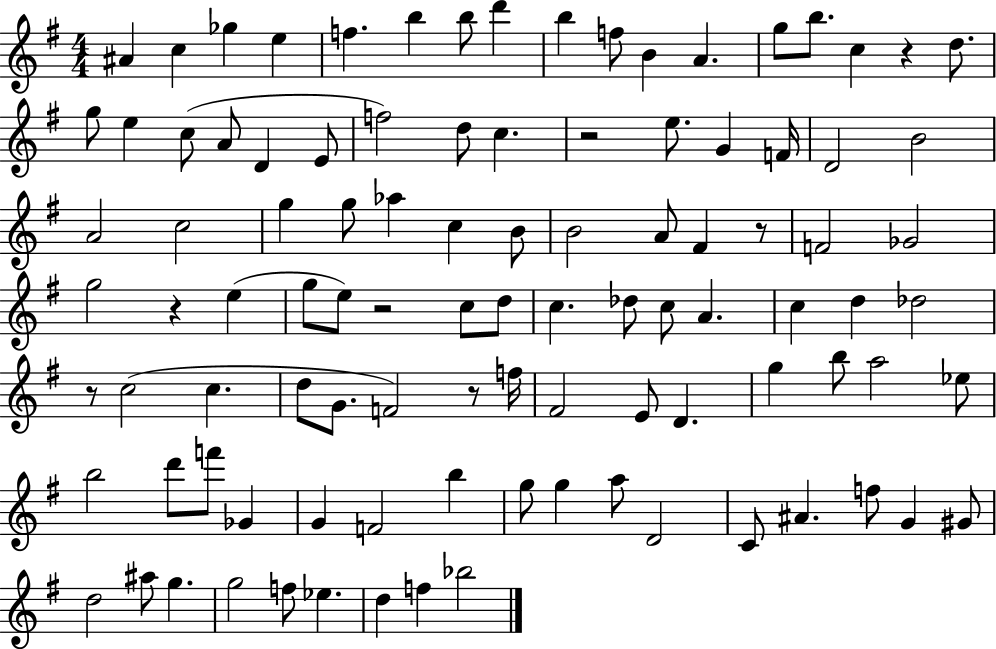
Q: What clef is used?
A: treble